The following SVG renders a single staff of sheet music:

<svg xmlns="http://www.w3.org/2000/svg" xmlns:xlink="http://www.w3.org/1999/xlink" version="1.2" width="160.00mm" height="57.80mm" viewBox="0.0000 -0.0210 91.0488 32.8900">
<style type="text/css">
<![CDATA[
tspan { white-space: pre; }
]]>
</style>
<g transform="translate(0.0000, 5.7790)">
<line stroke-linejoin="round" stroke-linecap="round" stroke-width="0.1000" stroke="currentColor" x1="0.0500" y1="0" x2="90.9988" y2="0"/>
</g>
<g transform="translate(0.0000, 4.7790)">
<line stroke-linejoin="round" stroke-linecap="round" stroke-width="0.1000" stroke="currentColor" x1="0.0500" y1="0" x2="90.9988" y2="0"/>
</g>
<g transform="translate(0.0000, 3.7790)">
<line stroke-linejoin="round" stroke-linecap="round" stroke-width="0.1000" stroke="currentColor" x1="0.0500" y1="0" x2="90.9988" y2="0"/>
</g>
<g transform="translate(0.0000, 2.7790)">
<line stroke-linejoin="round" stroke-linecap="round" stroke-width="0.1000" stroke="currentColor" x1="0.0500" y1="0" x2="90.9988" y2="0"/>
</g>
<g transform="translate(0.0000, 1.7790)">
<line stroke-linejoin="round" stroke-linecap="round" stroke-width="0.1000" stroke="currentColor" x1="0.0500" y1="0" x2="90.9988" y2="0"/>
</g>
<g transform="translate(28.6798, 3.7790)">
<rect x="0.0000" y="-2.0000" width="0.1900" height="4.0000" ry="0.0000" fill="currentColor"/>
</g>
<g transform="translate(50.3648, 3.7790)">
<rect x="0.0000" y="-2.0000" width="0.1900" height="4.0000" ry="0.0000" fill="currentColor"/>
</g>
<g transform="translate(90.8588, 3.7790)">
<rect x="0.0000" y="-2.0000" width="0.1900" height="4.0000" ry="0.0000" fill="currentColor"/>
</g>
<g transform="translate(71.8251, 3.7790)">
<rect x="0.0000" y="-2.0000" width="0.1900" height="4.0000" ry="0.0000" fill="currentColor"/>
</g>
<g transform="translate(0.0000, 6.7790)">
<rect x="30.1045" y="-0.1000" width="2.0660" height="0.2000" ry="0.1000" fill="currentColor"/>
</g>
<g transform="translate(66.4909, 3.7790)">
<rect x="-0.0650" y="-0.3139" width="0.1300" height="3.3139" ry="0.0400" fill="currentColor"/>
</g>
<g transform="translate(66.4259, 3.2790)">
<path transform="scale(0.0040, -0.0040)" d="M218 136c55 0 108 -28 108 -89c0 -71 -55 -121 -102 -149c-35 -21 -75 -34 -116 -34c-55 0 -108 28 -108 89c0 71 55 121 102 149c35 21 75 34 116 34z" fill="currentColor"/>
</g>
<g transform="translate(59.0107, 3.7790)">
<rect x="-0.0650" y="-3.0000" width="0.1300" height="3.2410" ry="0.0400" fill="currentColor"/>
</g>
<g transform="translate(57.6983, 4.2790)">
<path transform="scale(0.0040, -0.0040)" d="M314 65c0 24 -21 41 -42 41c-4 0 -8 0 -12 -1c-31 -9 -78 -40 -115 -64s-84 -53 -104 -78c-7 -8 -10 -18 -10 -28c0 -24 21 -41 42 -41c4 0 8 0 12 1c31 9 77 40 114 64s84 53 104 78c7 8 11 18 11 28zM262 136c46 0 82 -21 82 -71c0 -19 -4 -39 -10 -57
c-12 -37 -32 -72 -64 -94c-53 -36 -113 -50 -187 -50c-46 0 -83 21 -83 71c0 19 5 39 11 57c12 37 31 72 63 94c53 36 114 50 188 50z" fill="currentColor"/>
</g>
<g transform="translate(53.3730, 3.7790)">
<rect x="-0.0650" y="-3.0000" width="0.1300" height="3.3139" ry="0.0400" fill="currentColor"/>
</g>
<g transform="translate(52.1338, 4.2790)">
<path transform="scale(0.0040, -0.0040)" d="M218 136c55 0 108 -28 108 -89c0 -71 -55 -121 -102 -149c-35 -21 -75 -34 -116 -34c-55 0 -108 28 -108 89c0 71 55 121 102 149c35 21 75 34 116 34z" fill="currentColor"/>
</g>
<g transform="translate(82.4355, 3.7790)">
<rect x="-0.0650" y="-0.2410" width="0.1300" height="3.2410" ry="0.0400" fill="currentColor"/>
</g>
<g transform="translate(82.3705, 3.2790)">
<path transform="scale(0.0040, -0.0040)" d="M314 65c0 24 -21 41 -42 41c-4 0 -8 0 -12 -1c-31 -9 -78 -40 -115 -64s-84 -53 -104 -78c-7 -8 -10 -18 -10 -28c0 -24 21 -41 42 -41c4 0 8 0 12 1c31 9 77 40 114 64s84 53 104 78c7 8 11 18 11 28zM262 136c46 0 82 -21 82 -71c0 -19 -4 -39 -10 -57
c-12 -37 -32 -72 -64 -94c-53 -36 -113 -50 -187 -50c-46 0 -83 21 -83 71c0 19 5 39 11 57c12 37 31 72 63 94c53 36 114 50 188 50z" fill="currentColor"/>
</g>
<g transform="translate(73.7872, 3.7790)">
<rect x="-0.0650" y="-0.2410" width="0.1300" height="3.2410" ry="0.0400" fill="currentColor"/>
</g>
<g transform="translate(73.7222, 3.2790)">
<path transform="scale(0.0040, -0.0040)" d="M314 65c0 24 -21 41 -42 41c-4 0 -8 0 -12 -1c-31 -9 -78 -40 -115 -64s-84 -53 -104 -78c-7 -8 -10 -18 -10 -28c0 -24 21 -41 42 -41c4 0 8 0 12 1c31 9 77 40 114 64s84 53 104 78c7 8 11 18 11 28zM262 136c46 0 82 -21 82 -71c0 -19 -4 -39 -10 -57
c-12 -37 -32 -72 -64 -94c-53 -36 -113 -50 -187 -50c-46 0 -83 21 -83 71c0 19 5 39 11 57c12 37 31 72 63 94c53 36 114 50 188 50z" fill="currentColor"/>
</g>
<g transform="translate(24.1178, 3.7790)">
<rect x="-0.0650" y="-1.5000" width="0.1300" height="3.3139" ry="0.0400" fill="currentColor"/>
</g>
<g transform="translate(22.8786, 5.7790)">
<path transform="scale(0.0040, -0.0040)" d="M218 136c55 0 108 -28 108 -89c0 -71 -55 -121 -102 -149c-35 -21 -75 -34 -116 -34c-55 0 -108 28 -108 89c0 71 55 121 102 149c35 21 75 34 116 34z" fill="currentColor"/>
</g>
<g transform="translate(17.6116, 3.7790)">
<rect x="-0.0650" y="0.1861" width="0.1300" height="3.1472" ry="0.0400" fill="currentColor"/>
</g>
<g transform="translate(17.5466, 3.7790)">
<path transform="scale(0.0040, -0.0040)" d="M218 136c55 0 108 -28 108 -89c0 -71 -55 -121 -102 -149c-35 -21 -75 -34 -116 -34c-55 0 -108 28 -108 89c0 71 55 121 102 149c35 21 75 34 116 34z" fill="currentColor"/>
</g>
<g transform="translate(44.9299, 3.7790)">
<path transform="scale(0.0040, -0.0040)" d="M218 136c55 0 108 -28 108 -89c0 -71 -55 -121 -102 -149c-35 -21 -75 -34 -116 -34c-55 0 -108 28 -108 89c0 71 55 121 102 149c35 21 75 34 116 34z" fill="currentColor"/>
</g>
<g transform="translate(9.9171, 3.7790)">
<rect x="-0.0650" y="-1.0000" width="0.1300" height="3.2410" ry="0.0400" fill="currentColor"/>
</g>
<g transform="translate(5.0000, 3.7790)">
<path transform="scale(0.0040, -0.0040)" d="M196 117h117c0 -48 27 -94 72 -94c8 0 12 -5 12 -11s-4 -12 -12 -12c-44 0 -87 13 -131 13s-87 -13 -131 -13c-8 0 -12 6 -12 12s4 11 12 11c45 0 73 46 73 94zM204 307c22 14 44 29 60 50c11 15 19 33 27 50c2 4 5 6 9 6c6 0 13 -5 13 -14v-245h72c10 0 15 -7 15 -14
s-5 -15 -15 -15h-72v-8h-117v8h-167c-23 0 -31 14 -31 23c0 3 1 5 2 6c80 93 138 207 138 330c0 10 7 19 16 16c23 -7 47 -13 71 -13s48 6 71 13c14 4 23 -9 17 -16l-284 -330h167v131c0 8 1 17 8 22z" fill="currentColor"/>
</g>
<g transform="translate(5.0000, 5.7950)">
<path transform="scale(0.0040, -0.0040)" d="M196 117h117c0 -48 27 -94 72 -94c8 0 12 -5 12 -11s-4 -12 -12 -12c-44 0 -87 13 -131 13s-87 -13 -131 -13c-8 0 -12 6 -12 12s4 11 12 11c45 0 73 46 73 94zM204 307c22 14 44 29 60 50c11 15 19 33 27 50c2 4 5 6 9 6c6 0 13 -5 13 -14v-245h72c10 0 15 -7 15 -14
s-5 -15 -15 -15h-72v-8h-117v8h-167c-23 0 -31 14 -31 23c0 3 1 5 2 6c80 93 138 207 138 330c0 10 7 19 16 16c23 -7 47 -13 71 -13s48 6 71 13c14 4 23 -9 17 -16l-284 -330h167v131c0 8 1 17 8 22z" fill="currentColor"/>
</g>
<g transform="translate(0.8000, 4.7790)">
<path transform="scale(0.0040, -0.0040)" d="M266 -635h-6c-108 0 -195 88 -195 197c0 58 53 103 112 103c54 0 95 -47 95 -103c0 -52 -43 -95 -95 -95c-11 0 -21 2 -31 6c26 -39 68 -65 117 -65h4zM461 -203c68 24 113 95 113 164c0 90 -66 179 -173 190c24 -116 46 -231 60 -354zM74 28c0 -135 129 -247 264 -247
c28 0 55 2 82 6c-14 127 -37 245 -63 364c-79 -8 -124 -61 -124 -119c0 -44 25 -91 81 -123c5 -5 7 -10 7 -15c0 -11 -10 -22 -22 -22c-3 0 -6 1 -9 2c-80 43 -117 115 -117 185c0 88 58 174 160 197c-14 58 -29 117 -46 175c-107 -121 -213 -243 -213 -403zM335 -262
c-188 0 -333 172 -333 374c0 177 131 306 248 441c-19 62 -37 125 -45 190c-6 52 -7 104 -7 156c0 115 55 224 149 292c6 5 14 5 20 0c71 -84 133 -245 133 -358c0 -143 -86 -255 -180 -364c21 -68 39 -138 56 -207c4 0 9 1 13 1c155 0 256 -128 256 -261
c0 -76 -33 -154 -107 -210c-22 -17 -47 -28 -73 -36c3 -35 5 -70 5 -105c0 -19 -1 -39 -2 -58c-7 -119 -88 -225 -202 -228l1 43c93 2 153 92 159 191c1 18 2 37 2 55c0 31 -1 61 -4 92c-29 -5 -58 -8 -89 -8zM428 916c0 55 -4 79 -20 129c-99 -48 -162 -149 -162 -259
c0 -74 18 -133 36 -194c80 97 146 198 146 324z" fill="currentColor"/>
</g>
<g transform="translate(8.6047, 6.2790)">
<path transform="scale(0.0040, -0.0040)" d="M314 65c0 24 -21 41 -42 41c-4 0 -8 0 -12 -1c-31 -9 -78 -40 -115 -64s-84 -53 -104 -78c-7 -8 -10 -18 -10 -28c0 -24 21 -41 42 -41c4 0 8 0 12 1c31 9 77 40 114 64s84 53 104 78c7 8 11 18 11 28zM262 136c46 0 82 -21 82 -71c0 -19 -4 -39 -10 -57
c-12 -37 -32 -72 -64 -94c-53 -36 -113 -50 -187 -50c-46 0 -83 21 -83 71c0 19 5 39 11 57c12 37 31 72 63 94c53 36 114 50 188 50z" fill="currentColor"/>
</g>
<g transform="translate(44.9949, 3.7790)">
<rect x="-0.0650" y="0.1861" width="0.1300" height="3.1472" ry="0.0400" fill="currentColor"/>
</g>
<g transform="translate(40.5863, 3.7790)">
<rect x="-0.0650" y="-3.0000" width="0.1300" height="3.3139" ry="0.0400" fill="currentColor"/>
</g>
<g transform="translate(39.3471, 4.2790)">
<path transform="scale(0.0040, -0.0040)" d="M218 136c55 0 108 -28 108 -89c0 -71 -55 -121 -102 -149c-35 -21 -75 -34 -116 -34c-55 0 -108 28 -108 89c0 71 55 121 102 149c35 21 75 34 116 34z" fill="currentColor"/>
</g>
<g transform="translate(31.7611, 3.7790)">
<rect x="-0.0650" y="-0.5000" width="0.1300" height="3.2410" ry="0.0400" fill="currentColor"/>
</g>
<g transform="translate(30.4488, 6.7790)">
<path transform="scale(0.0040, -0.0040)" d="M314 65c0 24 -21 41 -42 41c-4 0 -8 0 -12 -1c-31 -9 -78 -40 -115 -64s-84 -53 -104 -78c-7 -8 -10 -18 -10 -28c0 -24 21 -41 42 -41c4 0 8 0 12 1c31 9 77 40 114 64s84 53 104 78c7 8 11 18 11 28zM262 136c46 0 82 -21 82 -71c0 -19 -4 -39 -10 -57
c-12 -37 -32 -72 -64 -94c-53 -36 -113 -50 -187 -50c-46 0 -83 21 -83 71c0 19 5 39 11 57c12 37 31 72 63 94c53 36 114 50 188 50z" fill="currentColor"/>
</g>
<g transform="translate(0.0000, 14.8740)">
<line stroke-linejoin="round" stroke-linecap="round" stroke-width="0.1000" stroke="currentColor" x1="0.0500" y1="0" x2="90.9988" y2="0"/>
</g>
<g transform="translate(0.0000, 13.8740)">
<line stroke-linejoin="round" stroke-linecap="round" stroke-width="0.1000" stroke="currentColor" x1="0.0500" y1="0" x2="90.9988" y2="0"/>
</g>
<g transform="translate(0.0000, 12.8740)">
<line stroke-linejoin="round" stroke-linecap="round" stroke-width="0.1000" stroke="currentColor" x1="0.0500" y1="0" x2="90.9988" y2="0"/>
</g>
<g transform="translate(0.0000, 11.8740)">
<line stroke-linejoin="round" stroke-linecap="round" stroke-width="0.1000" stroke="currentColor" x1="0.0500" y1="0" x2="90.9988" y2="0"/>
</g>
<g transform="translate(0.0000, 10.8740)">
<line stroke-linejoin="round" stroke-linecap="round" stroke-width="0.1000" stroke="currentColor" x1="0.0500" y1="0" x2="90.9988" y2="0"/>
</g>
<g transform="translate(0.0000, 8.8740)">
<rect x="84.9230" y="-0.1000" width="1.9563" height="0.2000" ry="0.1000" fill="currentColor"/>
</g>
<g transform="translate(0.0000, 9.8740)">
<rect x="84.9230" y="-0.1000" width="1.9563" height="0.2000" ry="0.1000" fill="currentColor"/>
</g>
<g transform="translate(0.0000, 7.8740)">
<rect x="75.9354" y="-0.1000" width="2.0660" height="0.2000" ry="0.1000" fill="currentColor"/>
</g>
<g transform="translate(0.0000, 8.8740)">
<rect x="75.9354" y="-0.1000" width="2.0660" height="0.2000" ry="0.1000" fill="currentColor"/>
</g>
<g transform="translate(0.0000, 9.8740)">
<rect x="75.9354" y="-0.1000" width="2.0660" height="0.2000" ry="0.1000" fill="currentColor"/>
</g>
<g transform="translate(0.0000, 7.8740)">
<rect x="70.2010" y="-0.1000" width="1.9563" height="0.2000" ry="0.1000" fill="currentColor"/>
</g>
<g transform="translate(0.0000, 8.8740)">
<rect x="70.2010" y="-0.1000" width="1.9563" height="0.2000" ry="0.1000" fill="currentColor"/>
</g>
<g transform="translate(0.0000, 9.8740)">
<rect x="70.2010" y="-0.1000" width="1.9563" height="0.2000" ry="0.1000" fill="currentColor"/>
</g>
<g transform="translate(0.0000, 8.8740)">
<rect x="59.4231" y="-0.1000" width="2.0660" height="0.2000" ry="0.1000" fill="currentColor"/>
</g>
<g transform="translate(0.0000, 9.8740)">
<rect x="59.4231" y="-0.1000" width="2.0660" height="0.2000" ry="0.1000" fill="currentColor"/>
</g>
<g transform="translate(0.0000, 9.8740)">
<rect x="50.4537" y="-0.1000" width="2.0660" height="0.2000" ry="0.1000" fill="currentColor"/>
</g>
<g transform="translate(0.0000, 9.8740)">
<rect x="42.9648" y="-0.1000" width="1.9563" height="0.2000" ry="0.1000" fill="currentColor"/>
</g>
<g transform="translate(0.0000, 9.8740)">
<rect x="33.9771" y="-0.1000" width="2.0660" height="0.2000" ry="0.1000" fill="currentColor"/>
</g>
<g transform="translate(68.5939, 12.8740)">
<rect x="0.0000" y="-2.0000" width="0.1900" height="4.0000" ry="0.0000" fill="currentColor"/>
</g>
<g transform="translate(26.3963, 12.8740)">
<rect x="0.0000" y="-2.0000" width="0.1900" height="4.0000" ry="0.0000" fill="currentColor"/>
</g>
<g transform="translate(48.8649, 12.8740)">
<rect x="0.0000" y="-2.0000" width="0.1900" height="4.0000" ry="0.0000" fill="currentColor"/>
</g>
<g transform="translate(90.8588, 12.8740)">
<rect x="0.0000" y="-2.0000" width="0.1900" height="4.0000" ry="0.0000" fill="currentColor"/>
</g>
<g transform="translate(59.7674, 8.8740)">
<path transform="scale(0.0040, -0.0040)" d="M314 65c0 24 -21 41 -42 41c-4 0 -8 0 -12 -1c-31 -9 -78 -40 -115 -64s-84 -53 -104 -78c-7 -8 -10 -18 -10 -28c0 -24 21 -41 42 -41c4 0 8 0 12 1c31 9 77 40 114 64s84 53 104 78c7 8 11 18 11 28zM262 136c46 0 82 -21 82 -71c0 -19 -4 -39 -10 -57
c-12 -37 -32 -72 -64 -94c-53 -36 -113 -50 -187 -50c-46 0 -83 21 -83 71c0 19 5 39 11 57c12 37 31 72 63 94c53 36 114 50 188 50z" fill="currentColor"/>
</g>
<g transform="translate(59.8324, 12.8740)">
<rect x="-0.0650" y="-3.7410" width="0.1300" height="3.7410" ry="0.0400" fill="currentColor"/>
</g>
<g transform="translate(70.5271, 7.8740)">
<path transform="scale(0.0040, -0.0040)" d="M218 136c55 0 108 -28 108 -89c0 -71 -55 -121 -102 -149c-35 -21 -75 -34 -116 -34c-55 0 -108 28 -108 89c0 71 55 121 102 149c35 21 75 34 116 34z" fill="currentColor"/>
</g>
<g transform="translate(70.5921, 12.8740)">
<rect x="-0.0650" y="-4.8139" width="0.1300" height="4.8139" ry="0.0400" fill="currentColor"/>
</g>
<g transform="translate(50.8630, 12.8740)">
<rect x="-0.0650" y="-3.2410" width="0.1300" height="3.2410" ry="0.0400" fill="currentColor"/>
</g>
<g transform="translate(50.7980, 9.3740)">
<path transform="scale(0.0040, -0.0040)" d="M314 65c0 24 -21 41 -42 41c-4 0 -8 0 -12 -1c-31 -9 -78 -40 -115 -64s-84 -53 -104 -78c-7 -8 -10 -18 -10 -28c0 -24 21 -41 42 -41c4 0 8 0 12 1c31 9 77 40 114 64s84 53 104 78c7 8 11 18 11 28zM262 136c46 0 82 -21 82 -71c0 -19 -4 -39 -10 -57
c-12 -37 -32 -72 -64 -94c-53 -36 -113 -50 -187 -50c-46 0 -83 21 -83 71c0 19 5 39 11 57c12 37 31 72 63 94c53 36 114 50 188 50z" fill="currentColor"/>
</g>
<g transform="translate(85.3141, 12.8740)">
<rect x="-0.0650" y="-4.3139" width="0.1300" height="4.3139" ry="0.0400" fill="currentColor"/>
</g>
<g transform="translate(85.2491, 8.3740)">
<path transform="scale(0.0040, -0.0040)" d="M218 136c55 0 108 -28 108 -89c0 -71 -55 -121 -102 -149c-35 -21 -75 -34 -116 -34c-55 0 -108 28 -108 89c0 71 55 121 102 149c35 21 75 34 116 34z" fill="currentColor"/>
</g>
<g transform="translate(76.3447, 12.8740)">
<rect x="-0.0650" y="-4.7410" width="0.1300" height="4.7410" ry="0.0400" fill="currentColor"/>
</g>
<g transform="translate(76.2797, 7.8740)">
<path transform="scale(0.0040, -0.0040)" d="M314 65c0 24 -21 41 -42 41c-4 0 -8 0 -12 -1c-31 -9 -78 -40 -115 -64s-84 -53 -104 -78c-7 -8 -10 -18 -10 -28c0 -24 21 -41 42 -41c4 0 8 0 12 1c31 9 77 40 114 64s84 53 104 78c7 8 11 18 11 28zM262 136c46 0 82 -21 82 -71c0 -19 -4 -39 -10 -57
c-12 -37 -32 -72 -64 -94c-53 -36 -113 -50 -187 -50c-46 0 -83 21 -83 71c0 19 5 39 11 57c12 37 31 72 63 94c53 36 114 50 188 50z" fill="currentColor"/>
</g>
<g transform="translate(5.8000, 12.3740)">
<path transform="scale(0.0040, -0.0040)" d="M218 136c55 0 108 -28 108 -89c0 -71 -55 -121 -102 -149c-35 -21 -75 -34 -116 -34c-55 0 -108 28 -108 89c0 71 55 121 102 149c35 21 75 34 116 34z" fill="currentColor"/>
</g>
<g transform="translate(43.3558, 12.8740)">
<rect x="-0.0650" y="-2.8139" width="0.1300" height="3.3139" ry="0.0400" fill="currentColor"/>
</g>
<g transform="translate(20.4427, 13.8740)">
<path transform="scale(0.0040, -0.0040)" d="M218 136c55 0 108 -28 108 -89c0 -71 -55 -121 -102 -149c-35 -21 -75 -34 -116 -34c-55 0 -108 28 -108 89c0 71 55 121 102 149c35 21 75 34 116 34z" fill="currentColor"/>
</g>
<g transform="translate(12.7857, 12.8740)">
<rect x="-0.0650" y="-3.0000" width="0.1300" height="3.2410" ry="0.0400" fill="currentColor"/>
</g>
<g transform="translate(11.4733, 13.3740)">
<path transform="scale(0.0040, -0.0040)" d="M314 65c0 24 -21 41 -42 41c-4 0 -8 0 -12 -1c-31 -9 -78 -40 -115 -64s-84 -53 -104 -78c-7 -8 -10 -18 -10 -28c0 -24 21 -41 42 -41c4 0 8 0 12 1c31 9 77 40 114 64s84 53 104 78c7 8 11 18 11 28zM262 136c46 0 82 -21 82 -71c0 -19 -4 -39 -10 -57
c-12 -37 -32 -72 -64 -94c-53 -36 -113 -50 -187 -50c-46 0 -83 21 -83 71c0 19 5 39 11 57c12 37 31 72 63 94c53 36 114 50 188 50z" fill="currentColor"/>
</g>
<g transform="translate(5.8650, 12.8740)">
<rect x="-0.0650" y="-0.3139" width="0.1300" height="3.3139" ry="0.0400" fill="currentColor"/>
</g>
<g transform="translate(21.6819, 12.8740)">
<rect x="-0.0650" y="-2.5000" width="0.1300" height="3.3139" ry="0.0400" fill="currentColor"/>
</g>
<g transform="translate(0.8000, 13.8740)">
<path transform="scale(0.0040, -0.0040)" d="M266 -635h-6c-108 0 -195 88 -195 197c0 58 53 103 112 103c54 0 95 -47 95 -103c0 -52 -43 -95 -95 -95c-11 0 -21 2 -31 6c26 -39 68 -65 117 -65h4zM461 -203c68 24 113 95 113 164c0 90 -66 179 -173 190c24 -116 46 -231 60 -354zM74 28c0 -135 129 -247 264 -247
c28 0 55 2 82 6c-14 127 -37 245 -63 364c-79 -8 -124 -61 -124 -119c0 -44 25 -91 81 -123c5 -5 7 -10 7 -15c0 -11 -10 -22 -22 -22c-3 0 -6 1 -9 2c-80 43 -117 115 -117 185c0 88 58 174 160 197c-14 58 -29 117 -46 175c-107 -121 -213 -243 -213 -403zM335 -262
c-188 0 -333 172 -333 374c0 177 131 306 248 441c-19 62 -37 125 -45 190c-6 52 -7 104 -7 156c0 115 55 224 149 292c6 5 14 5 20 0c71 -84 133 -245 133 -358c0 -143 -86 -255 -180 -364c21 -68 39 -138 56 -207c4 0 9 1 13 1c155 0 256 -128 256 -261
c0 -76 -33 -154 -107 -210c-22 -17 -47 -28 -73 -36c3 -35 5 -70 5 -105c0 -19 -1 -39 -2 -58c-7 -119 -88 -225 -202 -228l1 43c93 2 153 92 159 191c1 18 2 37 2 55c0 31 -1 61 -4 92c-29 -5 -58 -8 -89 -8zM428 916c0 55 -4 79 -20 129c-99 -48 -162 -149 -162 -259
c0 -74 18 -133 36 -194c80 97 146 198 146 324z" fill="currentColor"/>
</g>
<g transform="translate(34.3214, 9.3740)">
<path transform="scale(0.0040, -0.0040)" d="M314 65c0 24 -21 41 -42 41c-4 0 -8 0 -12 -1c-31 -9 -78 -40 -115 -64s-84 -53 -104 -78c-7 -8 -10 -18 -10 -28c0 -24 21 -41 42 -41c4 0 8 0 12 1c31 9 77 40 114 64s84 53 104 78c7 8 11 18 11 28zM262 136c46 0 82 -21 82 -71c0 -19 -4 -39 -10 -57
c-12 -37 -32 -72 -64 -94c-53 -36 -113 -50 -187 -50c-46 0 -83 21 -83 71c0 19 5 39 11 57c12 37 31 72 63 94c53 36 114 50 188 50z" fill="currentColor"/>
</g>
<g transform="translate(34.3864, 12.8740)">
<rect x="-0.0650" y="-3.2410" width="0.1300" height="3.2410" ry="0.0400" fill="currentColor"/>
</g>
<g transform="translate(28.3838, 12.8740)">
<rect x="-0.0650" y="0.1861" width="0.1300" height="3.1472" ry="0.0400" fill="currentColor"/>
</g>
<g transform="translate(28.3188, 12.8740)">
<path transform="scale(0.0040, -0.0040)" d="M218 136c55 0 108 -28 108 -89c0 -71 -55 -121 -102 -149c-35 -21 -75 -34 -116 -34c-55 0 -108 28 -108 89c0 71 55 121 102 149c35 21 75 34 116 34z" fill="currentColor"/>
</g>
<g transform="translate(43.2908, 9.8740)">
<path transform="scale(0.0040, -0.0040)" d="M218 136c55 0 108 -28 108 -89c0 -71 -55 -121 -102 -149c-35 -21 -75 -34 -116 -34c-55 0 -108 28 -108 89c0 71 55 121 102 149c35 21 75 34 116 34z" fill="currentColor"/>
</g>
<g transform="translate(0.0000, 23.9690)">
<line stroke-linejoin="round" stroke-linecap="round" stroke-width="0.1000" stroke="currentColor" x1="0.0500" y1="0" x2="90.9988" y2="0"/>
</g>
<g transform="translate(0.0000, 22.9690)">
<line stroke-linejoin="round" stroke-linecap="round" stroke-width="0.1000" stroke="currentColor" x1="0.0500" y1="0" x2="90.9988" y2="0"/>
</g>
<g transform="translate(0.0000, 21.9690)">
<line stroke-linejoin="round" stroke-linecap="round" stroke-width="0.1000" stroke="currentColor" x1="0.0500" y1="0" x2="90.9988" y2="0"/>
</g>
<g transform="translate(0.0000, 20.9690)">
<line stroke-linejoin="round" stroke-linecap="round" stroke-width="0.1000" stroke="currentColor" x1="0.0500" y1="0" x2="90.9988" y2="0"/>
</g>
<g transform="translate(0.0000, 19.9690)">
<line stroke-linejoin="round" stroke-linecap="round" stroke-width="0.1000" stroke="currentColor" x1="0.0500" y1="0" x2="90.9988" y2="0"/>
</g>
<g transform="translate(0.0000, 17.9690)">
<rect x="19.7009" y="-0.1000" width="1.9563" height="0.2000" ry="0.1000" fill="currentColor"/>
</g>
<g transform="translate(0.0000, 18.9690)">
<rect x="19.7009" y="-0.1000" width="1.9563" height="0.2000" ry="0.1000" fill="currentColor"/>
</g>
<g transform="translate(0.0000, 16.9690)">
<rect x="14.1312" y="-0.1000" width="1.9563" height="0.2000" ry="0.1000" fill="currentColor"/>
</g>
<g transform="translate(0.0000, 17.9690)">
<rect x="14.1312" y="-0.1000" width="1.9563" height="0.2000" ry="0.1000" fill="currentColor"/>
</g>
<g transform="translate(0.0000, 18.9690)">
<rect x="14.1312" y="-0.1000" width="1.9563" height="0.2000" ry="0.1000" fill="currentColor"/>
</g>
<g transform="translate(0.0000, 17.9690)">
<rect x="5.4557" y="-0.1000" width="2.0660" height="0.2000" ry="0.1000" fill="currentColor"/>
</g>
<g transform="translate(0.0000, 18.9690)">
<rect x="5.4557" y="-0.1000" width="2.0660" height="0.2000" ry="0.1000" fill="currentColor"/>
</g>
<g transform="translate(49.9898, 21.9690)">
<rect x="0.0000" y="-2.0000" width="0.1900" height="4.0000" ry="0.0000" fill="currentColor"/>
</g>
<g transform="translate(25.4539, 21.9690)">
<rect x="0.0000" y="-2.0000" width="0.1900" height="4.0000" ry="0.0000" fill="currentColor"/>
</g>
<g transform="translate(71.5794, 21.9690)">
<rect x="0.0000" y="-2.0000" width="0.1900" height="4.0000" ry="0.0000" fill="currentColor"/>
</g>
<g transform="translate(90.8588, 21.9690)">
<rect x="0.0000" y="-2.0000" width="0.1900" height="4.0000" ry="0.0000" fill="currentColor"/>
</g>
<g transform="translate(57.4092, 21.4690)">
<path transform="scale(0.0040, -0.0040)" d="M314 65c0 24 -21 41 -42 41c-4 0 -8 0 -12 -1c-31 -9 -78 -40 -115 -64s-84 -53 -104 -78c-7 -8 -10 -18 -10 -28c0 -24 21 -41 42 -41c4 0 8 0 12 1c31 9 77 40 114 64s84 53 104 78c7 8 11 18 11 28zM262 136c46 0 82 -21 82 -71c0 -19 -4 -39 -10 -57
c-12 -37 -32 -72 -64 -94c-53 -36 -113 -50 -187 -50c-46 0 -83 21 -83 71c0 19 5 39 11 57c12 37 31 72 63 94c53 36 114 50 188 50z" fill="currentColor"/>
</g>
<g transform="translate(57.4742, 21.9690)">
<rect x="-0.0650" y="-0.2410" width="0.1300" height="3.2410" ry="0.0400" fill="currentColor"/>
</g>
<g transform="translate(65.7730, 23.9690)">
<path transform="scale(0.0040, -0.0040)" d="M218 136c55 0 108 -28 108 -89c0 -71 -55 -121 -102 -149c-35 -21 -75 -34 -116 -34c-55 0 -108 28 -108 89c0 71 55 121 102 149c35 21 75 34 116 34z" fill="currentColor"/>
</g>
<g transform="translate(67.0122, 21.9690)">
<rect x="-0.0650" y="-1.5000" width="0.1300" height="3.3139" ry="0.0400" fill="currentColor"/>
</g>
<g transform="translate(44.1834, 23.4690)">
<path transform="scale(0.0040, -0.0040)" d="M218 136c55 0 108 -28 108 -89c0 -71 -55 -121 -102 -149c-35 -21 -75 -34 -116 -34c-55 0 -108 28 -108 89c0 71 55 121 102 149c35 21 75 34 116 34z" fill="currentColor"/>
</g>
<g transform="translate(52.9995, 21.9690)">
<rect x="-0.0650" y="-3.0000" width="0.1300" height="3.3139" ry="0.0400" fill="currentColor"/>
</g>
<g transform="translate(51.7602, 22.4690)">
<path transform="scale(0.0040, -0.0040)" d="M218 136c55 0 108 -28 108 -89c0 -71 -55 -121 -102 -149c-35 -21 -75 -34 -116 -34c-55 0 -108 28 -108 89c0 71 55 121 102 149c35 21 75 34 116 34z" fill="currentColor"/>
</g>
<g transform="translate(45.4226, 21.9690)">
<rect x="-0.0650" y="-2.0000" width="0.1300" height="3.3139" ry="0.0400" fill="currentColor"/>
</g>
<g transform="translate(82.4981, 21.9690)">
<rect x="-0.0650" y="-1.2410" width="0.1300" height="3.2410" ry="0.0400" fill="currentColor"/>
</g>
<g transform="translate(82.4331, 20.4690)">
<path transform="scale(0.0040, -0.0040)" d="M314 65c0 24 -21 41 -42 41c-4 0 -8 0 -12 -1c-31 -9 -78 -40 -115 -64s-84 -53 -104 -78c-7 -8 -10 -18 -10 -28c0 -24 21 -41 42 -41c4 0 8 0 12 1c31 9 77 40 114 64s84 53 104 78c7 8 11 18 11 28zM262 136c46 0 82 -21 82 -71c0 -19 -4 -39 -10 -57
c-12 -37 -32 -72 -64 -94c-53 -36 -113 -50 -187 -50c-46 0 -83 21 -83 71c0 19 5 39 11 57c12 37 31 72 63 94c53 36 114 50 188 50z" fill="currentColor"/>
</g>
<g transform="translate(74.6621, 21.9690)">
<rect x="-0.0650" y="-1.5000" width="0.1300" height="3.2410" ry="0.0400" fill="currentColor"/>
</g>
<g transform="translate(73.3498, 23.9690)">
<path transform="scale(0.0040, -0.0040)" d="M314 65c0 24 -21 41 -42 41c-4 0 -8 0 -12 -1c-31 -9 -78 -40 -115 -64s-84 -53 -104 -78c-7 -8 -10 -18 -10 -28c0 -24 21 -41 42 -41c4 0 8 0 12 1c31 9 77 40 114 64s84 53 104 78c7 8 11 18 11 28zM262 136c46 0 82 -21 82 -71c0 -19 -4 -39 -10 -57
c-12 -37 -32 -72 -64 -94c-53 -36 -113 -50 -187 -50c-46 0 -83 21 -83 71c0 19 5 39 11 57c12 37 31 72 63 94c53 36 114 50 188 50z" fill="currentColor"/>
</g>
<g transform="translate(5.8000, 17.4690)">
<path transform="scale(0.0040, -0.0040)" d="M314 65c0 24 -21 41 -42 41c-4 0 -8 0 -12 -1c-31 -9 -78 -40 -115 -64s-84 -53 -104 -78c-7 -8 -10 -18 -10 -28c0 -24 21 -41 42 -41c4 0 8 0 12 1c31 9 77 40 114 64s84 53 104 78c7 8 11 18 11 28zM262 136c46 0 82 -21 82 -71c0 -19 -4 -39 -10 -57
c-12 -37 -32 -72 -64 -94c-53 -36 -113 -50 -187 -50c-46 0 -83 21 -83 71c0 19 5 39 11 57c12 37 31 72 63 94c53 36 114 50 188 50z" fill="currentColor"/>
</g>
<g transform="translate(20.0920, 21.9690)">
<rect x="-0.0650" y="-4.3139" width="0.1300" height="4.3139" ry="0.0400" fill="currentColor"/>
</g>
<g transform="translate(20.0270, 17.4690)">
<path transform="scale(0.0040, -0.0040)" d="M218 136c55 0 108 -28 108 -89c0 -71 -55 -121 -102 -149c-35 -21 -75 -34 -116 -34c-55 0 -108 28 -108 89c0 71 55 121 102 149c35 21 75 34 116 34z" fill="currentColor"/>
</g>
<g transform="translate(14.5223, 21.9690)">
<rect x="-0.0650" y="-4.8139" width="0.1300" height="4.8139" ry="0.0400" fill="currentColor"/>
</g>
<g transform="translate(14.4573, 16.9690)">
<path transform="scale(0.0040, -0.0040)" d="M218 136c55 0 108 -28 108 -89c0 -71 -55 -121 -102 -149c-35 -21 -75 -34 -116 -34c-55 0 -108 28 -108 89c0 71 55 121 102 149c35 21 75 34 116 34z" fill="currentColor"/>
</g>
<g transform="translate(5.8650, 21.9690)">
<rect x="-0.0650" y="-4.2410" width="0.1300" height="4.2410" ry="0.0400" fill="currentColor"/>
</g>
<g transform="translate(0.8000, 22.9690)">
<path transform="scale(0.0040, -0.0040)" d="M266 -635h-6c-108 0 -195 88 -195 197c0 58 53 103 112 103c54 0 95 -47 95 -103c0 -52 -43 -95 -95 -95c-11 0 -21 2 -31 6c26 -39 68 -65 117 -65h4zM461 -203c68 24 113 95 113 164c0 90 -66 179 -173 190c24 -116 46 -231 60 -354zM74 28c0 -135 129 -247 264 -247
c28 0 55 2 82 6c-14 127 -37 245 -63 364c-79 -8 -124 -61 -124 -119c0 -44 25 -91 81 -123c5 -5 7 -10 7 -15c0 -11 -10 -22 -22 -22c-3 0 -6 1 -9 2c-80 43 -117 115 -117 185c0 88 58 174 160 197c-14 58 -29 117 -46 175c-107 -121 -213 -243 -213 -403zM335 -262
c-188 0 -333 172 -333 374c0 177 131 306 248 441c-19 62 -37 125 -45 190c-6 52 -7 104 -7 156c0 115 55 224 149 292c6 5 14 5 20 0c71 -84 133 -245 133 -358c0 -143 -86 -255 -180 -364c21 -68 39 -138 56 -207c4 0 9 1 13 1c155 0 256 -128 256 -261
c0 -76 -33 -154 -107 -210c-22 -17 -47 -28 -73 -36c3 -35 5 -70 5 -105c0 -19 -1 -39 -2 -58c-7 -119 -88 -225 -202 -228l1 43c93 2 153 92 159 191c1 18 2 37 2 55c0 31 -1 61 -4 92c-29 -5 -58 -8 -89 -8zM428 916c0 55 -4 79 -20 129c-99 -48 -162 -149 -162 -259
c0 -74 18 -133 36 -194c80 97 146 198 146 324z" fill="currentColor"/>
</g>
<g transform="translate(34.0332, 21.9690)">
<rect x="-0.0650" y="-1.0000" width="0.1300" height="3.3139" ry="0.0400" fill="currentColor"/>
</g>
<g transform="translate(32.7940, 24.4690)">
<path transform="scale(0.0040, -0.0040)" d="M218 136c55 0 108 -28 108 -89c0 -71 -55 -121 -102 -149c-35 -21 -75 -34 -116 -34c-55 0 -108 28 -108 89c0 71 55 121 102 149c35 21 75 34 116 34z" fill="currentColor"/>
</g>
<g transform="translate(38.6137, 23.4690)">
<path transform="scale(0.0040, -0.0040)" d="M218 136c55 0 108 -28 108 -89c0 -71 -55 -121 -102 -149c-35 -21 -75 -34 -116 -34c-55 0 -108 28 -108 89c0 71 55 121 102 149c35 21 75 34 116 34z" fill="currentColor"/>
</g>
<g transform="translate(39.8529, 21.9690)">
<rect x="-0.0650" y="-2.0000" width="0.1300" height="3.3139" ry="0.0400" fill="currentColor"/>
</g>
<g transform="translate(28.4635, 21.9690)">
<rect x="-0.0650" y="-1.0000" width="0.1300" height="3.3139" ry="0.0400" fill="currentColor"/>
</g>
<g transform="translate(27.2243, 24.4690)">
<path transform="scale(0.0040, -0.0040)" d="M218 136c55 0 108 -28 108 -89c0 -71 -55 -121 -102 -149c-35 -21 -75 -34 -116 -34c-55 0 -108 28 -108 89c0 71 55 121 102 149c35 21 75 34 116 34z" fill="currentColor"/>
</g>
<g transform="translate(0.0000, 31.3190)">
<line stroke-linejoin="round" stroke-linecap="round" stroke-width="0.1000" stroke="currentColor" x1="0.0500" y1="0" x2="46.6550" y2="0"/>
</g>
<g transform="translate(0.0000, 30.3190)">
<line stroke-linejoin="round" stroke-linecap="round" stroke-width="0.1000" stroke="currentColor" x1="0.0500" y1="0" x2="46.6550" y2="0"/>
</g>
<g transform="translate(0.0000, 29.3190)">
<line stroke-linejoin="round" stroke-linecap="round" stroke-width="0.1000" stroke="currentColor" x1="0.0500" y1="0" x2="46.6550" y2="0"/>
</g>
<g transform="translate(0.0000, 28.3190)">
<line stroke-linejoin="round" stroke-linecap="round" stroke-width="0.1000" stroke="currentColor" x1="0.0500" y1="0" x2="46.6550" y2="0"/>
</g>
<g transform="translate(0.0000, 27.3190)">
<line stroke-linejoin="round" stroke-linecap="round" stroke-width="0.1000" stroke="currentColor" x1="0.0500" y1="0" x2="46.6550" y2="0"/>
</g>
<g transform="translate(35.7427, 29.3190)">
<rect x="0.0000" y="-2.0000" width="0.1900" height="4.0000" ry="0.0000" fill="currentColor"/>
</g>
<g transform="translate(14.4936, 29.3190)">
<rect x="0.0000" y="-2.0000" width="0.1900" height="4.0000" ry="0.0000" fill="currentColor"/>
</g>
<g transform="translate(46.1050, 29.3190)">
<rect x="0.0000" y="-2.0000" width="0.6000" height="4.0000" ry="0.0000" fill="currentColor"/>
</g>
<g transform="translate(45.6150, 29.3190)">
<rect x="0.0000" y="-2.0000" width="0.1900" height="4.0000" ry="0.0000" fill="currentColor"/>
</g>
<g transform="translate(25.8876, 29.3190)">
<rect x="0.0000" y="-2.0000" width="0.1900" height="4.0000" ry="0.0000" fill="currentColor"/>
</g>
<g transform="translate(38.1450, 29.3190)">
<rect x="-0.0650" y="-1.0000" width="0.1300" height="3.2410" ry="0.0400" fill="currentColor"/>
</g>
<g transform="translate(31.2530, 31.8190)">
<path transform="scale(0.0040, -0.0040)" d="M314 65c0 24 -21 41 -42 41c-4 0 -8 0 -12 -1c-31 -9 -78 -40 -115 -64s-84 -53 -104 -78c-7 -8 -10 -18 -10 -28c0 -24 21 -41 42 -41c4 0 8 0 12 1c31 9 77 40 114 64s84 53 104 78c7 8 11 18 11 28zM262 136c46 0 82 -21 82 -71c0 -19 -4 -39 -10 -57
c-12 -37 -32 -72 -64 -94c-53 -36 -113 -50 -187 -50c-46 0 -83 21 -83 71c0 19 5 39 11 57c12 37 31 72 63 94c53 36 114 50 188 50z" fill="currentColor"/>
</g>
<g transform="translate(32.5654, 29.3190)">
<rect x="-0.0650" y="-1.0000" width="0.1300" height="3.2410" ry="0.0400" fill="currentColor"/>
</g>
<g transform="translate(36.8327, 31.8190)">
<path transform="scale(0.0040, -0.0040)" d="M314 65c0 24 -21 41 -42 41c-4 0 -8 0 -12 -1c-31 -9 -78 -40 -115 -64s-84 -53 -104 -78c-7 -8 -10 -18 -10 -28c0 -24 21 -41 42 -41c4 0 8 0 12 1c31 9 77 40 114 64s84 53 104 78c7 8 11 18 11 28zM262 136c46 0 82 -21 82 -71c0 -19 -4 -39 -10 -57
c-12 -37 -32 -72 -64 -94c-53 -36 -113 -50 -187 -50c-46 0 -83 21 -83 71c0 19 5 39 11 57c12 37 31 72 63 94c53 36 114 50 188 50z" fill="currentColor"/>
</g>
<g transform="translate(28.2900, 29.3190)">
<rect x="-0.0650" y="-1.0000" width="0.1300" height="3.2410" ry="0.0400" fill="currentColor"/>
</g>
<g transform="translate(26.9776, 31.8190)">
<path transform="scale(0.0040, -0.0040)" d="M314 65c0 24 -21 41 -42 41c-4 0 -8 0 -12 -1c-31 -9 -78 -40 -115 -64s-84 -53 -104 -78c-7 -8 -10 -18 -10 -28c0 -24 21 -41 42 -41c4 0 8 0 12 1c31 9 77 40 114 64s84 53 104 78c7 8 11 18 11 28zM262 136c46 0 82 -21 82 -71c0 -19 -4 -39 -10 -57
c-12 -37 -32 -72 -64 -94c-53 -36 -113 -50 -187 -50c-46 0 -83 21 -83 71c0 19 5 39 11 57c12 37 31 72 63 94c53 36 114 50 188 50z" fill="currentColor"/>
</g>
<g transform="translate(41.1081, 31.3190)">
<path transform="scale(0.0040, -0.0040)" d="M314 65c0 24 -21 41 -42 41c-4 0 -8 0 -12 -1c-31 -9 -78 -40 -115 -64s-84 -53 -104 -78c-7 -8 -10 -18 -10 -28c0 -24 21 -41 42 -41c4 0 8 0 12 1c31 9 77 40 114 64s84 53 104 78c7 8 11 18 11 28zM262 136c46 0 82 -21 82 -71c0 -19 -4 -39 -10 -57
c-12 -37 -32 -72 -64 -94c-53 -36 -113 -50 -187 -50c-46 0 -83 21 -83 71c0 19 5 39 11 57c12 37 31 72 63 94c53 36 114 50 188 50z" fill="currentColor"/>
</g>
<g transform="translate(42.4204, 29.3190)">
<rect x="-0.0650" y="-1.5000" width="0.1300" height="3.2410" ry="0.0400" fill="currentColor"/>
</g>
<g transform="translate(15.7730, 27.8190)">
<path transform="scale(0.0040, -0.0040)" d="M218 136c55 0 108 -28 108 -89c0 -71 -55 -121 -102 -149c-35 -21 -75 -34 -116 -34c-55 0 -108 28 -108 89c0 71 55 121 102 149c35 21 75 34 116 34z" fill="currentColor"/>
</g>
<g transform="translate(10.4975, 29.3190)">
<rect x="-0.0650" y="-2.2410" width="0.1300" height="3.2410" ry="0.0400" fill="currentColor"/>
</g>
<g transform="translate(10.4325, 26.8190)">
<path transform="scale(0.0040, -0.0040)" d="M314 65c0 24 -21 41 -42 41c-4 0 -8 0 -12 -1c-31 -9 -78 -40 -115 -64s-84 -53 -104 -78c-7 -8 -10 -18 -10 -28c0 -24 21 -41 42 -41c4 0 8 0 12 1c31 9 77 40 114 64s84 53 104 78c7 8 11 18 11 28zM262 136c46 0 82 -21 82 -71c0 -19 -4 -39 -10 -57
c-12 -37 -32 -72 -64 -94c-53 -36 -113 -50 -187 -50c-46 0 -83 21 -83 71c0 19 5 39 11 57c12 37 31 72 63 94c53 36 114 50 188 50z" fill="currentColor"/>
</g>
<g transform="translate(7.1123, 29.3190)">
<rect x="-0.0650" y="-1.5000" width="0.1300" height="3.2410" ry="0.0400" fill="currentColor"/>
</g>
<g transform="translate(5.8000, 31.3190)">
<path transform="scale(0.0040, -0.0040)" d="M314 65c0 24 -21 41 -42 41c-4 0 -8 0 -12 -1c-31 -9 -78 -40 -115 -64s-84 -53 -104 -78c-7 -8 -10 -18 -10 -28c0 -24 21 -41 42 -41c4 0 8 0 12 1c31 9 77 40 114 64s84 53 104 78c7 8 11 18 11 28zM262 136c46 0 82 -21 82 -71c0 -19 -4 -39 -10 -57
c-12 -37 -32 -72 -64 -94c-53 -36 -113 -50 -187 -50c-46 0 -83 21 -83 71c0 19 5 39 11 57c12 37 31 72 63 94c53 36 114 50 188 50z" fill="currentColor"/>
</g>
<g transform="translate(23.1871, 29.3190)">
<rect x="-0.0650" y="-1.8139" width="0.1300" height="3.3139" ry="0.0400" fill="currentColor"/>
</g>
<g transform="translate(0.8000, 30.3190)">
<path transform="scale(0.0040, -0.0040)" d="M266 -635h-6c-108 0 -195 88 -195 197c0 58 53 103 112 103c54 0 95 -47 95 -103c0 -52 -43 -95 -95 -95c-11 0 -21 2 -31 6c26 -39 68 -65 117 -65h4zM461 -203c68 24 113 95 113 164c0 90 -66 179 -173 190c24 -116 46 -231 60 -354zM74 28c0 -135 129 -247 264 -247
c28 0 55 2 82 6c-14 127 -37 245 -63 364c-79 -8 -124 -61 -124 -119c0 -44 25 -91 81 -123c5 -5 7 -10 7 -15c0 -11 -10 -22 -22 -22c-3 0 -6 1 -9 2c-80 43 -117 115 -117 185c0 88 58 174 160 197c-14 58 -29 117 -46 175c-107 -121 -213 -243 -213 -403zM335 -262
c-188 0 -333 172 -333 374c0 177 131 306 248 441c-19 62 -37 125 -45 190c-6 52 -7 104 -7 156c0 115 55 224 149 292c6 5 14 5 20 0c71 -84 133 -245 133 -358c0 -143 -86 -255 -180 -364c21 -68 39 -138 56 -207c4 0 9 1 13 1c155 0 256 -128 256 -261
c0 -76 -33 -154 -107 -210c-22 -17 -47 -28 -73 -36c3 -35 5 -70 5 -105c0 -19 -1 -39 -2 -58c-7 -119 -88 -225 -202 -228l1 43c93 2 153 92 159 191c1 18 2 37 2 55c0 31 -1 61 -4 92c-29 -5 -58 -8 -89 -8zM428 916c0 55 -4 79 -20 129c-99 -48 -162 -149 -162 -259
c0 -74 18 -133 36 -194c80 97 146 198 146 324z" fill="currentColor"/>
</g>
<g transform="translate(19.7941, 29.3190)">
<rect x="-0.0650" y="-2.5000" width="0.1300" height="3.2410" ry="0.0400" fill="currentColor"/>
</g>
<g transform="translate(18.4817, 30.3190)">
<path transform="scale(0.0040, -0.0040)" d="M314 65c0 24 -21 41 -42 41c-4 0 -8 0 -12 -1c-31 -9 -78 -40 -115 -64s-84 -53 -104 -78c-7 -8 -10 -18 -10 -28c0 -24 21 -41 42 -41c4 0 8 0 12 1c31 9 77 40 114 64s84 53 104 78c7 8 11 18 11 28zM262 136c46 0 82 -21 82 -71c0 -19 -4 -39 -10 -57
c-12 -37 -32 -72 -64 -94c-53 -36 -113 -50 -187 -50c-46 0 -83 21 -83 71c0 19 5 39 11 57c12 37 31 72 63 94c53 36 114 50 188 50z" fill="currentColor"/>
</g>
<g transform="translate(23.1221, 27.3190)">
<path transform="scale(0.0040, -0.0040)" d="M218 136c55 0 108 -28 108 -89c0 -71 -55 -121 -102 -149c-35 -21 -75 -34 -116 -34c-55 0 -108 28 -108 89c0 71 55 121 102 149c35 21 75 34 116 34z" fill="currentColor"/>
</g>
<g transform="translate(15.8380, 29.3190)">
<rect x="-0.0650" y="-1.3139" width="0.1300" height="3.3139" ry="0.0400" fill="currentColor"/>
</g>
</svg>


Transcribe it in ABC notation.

X:1
T:
M:4/4
L:1/8
K:C
D4 B2 E2 | C4 A2 B2 | A2 A4 c2 | c4 c4 |
c2 A4 G2 | B2 b4 a2 | b4 c'4 | e'2 e'4 d'2 |
d'4 e'2 d'2 | D2 D2 F2 F2 | A2 c4 E2 | E4 e4 |
E4 g4 | e2 G4 f2 | D4 D4 | D4 E4 |]